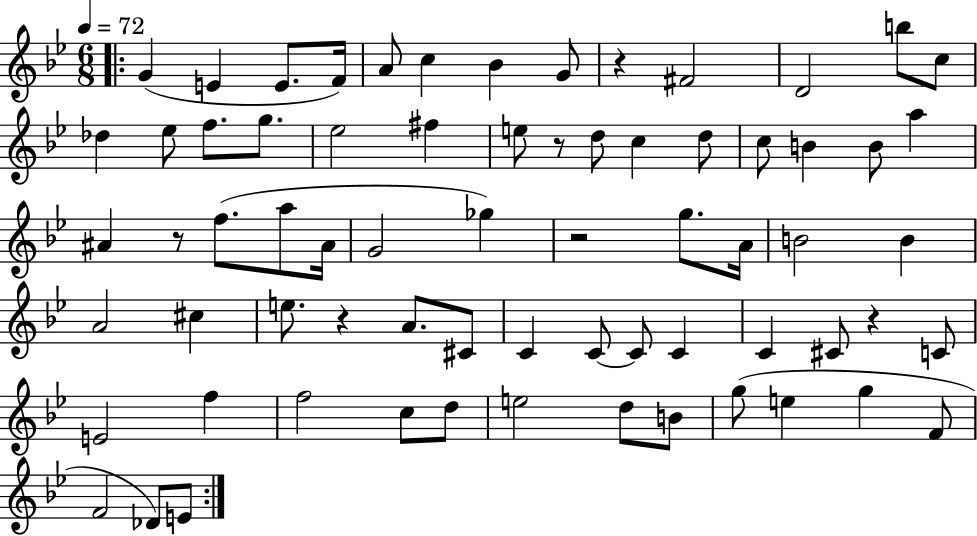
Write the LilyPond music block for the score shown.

{
  \clef treble
  \numericTimeSignature
  \time 6/8
  \key bes \major
  \tempo 4 = 72
  \repeat volta 2 { \bar ".|:" g'4( e'4 e'8. f'16) | a'8 c''4 bes'4 g'8 | r4 fis'2 | d'2 b''8 c''8 | \break des''4 ees''8 f''8. g''8. | ees''2 fis''4 | e''8 r8 d''8 c''4 d''8 | c''8 b'4 b'8 a''4 | \break ais'4 r8 f''8.( a''8 ais'16 | g'2 ges''4) | r2 g''8. a'16 | b'2 b'4 | \break a'2 cis''4 | e''8. r4 a'8. cis'8 | c'4 c'8~ c'8 c'4 | c'4 cis'8 r4 c'8 | \break e'2 f''4 | f''2 c''8 d''8 | e''2 d''8 b'8 | g''8( e''4 g''4 f'8 | \break f'2 des'8) e'8 | }
}